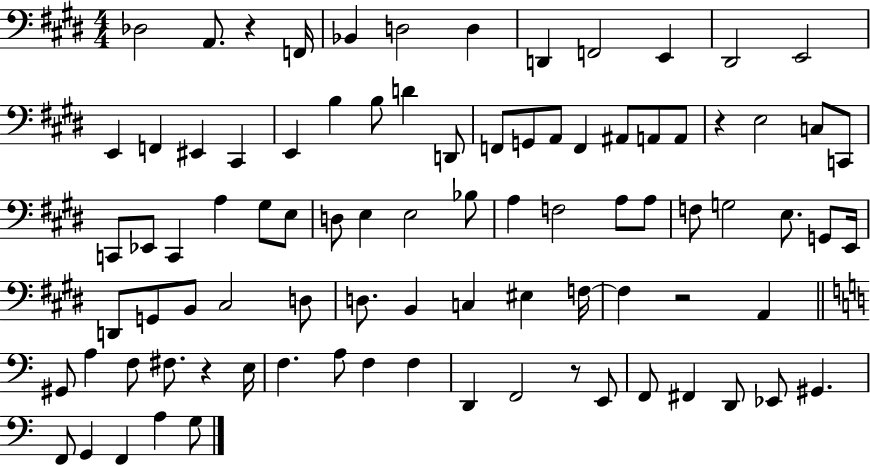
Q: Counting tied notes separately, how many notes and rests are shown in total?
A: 88